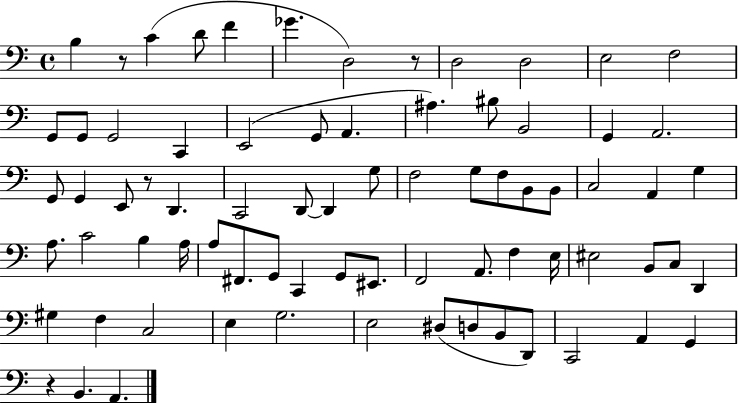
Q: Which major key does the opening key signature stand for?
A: C major